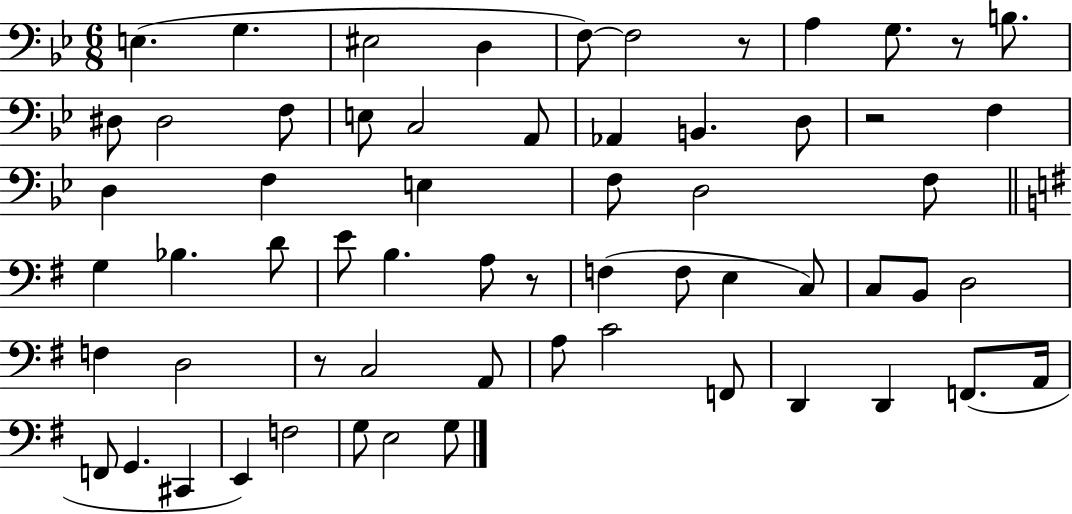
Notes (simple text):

E3/q. G3/q. E#3/h D3/q F3/e F3/h R/e A3/q G3/e. R/e B3/e. D#3/e D#3/h F3/e E3/e C3/h A2/e Ab2/q B2/q. D3/e R/h F3/q D3/q F3/q E3/q F3/e D3/h F3/e G3/q Bb3/q. D4/e E4/e B3/q. A3/e R/e F3/q F3/e E3/q C3/e C3/e B2/e D3/h F3/q D3/h R/e C3/h A2/e A3/e C4/h F2/e D2/q D2/q F2/e. A2/s F2/e G2/q. C#2/q E2/q F3/h G3/e E3/h G3/e